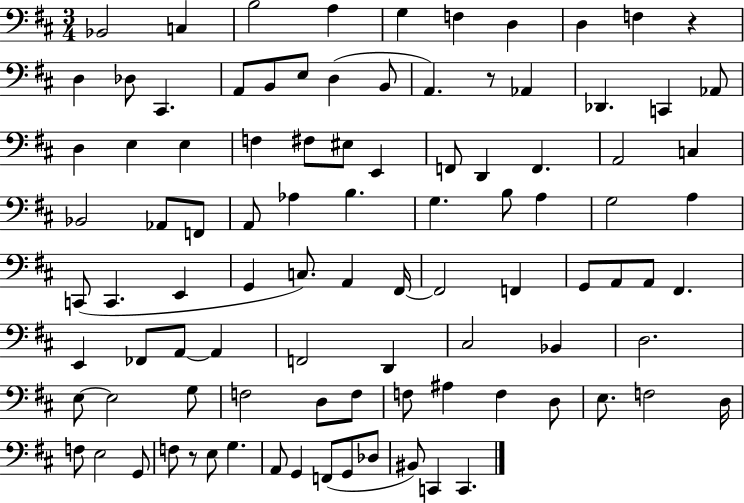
{
  \clef bass
  \numericTimeSignature
  \time 3/4
  \key d \major
  bes,2 c4 | b2 a4 | g4 f4 d4 | d4 f4 r4 | \break d4 des8 cis,4. | a,8 b,8 e8 d4( b,8 | a,4.) r8 aes,4 | des,4. c,4 aes,8 | \break d4 e4 e4 | f4 fis8 eis8 e,4 | f,8 d,4 f,4. | a,2 c4 | \break bes,2 aes,8 f,8 | a,8 aes4 b4. | g4. b8 a4 | g2 a4 | \break c,8( c,4. e,4 | g,4 c8.) a,4 fis,16~ | fis,2 f,4 | g,8 a,8 a,8 fis,4. | \break e,4 fes,8 a,8~ a,4 | f,2 d,4 | cis2 bes,4 | d2. | \break e8~ e2 g8 | f2 d8 f8 | f8 ais4 f4 d8 | e8. f2 d16 | \break f8 e2 g,8 | f8 r8 e8 g4. | a,8 g,4 f,8( g,8 des8 | bis,8) c,4 c,4. | \break \bar "|."
}